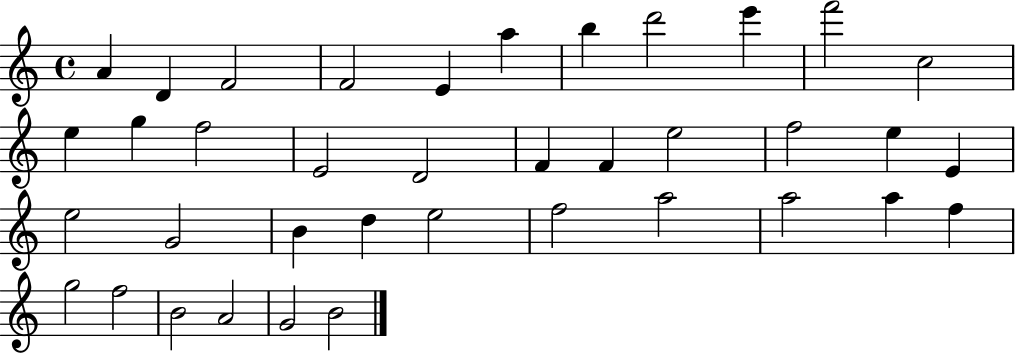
{
  \clef treble
  \time 4/4
  \defaultTimeSignature
  \key c \major
  a'4 d'4 f'2 | f'2 e'4 a''4 | b''4 d'''2 e'''4 | f'''2 c''2 | \break e''4 g''4 f''2 | e'2 d'2 | f'4 f'4 e''2 | f''2 e''4 e'4 | \break e''2 g'2 | b'4 d''4 e''2 | f''2 a''2 | a''2 a''4 f''4 | \break g''2 f''2 | b'2 a'2 | g'2 b'2 | \bar "|."
}